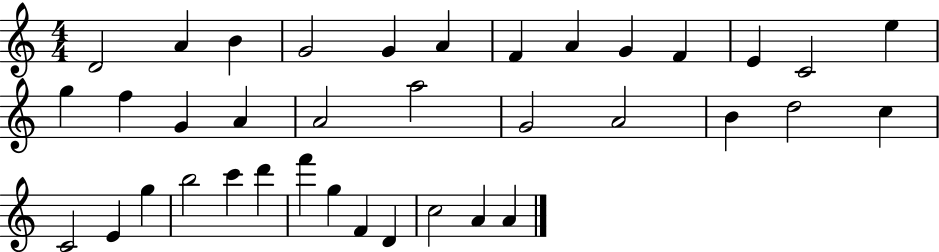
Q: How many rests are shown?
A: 0